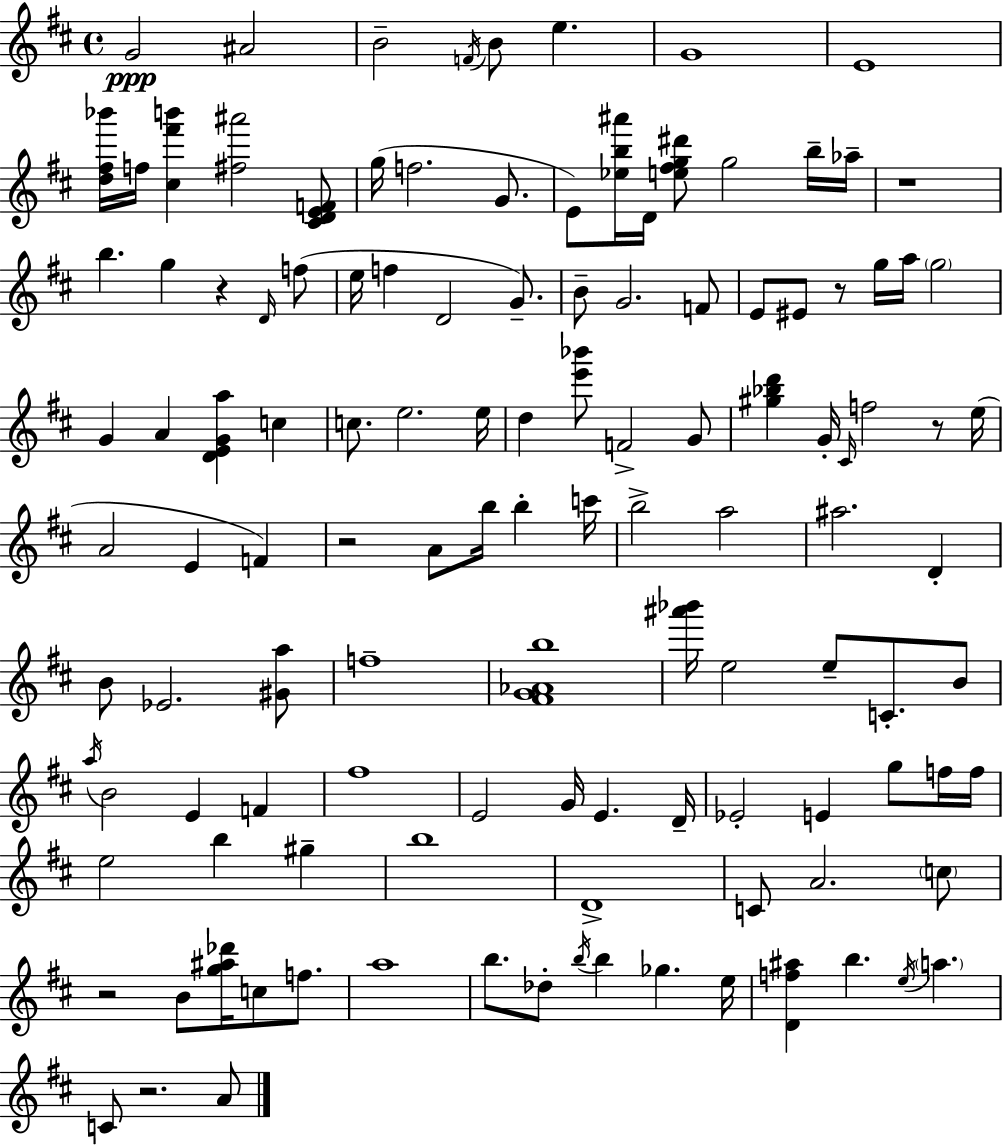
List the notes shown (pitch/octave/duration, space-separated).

G4/h A#4/h B4/h {F4/s} B4/e E5/q. G4/w E4/w [D5,F#5,Bb6]/s F5/s [C#5,F#6,B6]/q [F#5,A#6]/h [C#4,D4,E4,F4]/e G5/s F5/h. G4/e. E4/e [Eb5,B5,A#6]/s D4/s [E5,F#5,G5,D#6]/e G5/h B5/s Ab5/s R/w B5/q. G5/q R/q {D4/s} F5/e E5/s F5/q D4/h G4/e. B4/e G4/h. F4/e E4/e E#4/e R/e G5/s A5/s G5/h G4/q A4/q [D4,E4,G4,A5]/q C5/q C5/e. E5/h. E5/s D5/q [E6,Bb6]/e F4/h G4/e [G#5,Bb5,D6]/q G4/s {C#4/s} F5/h R/e E5/s A4/h E4/q F4/q R/h A4/e B5/s B5/q C6/s B5/h A5/h A#5/h. D4/q B4/e Eb4/h. [G#4,A5]/e F5/w [F#4,G4,Ab4,B5]/w [A#6,Bb6]/s E5/h E5/e C4/e. B4/e {A5/s} B4/h E4/q F4/q F#5/w E4/h G4/s E4/q. D4/s Eb4/h E4/q G5/e F5/s F5/s E5/h B5/q G#5/q B5/w D4/w C4/e A4/h. C5/e R/h B4/e [G5,A#5,Db6]/s C5/e F5/e. A5/w B5/e. Db5/e {B5/s} B5/q Gb5/q. E5/s [D4,F5,A#5]/q B5/q. {E5/s} A5/q. C4/e R/h. A4/e